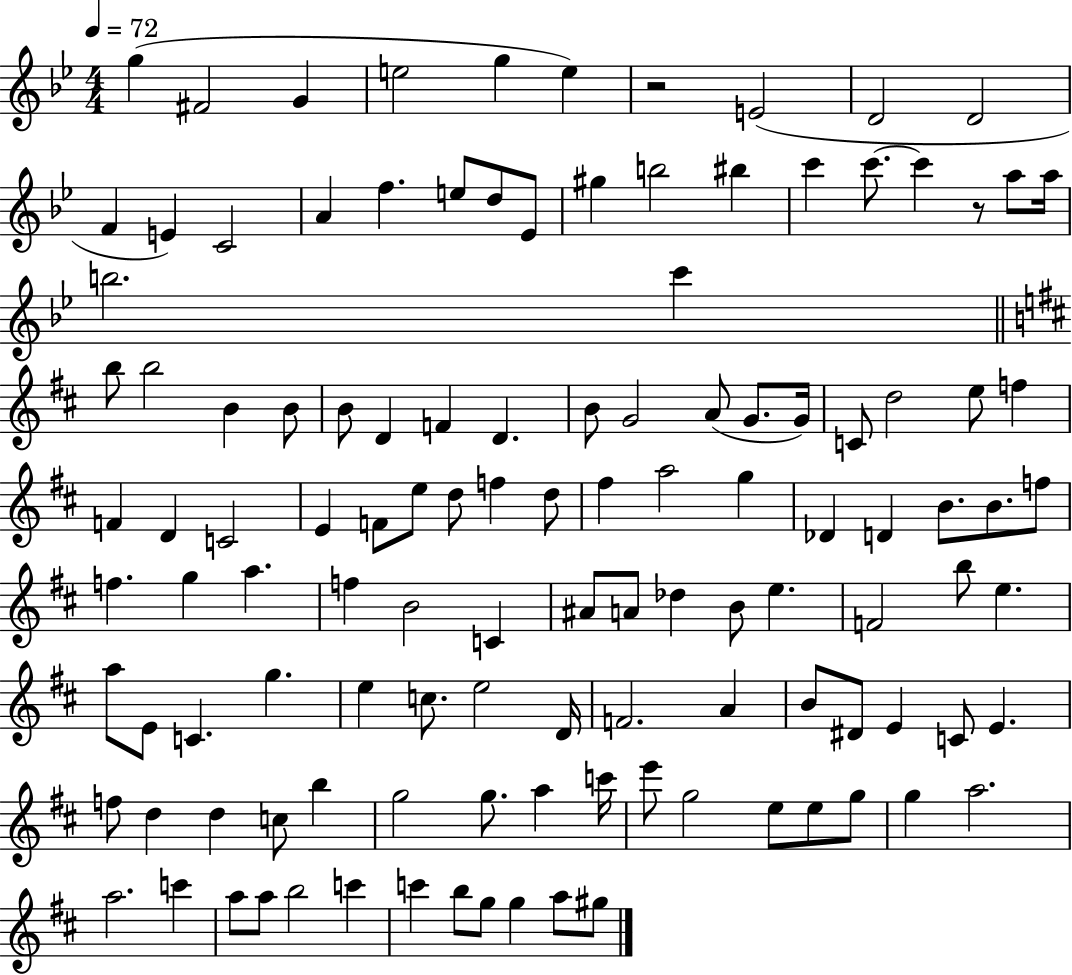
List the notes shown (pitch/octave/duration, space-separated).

G5/q F#4/h G4/q E5/h G5/q E5/q R/h E4/h D4/h D4/h F4/q E4/q C4/h A4/q F5/q. E5/e D5/e Eb4/e G#5/q B5/h B#5/q C6/q C6/e. C6/q R/e A5/e A5/s B5/h. C6/q B5/e B5/h B4/q B4/e B4/e D4/q F4/q D4/q. B4/e G4/h A4/e G4/e. G4/s C4/e D5/h E5/e F5/q F4/q D4/q C4/h E4/q F4/e E5/e D5/e F5/q D5/e F#5/q A5/h G5/q Db4/q D4/q B4/e. B4/e. F5/e F5/q. G5/q A5/q. F5/q B4/h C4/q A#4/e A4/e Db5/q B4/e E5/q. F4/h B5/e E5/q. A5/e E4/e C4/q. G5/q. E5/q C5/e. E5/h D4/s F4/h. A4/q B4/e D#4/e E4/q C4/e E4/q. F5/e D5/q D5/q C5/e B5/q G5/h G5/e. A5/q C6/s E6/e G5/h E5/e E5/e G5/e G5/q A5/h. A5/h. C6/q A5/e A5/e B5/h C6/q C6/q B5/e G5/e G5/q A5/e G#5/e